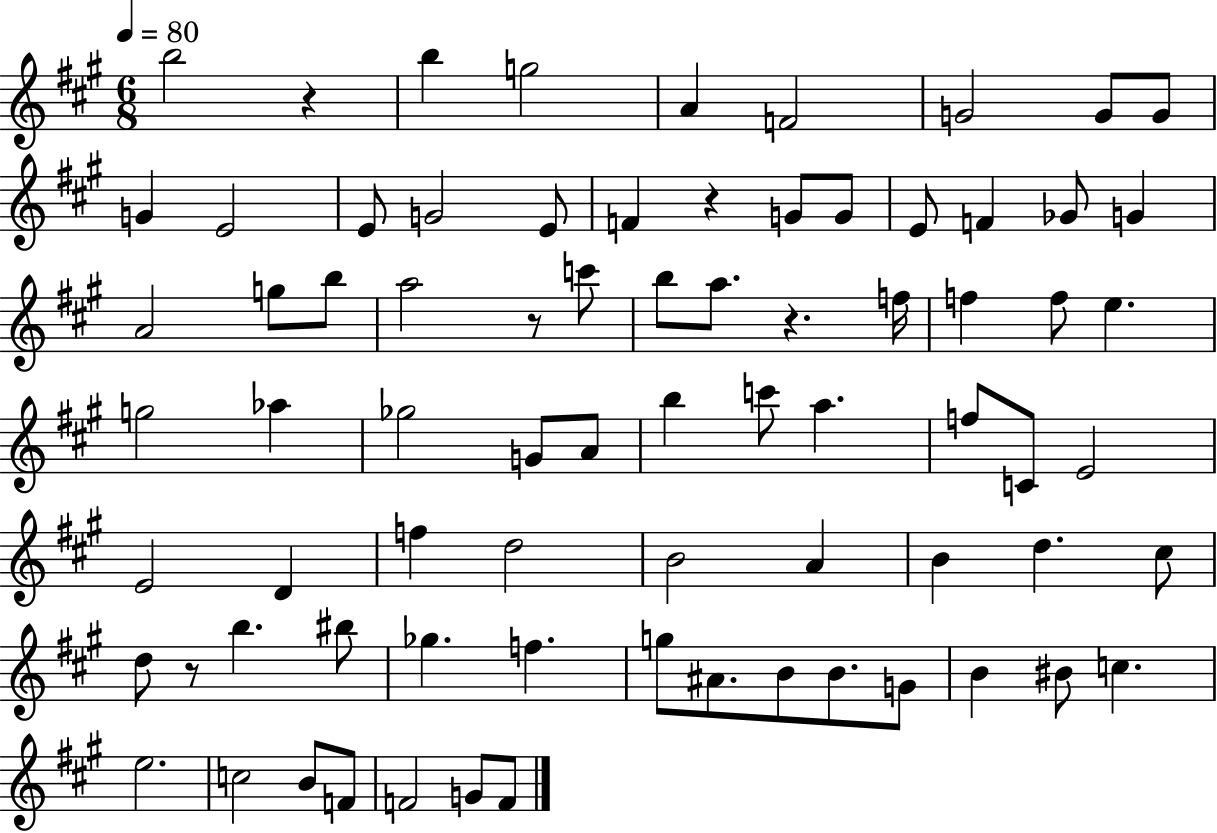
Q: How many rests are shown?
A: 5